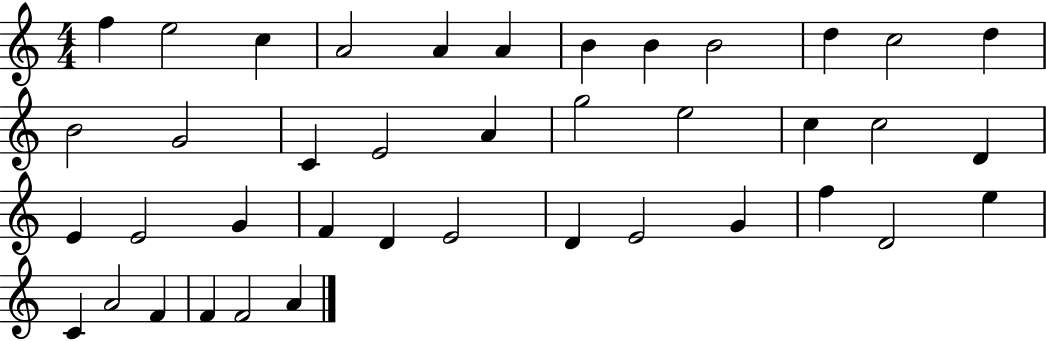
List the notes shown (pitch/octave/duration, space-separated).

F5/q E5/h C5/q A4/h A4/q A4/q B4/q B4/q B4/h D5/q C5/h D5/q B4/h G4/h C4/q E4/h A4/q G5/h E5/h C5/q C5/h D4/q E4/q E4/h G4/q F4/q D4/q E4/h D4/q E4/h G4/q F5/q D4/h E5/q C4/q A4/h F4/q F4/q F4/h A4/q